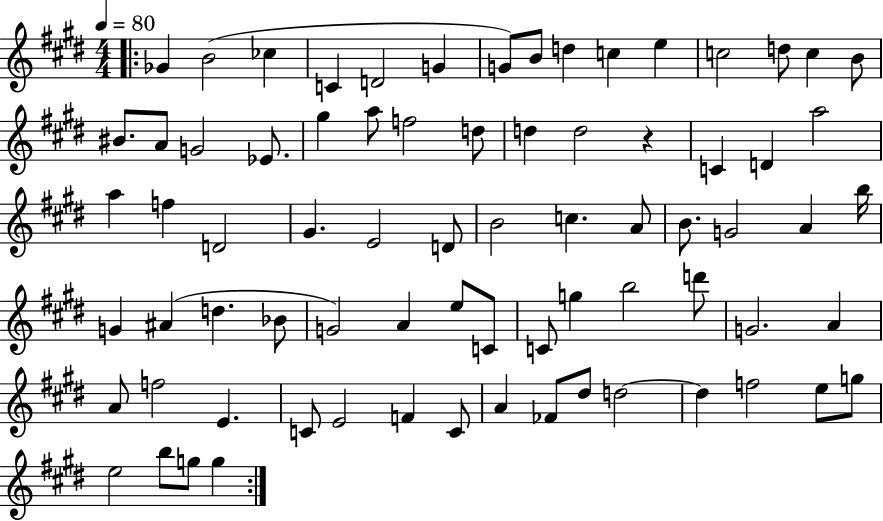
X:1
T:
M:4/4
L:1/8
Q:1/4=80
K:E
|: _G2 (B4 _c2 | =C2 =D4 =G2 | =G) B =d2 =c2 e2 | =c4 =d =c2 B |
^B3/2 A =G4 _E3/2 | g2 a =f4 =d | =d2 =d4 z2 | =C2 =D2 a4 |
a2 =f2 =D4 | G3 E4 =D | B4 =c3 A | B3/2 =G4 A2 b/2 |
=G2 (^A2 =d3 _B | =G4) A2 e =C | =C =g2 b4 =d' | =G6 A2 |
A =f4 E3 | =C E4 =F2 =C | A2 _F d =d4- | =d2 =f4 e =g |
e4 b =g =g2 :|